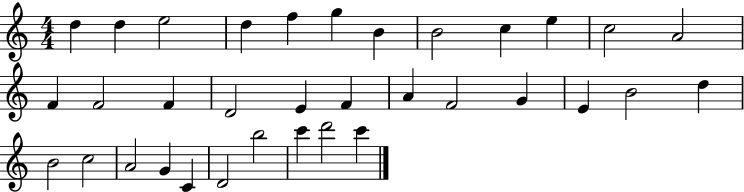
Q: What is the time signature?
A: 4/4